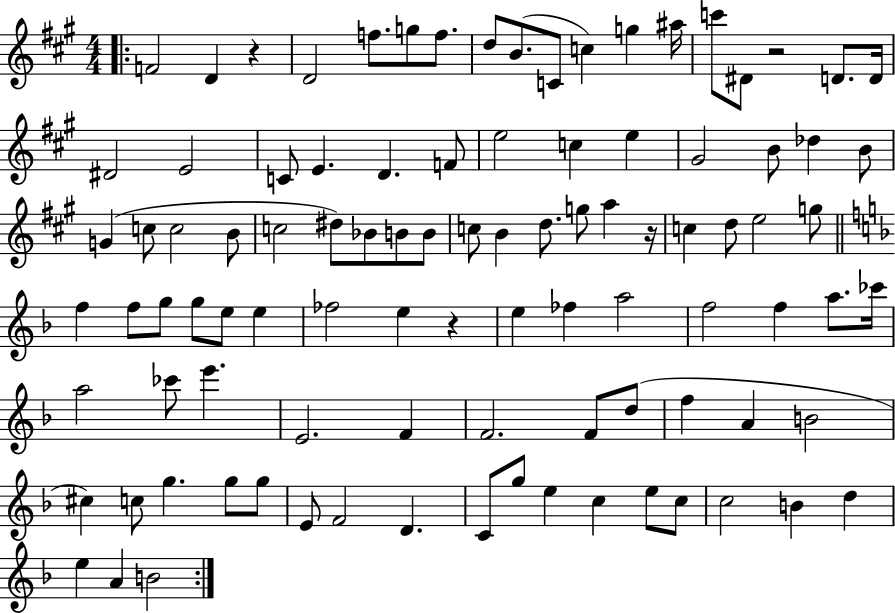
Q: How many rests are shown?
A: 4